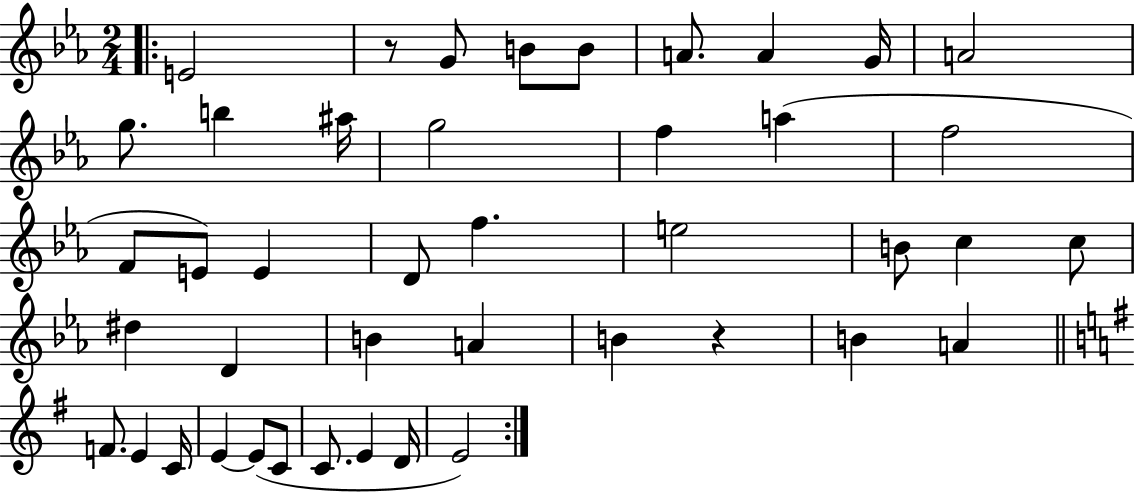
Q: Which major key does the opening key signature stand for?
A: Eb major